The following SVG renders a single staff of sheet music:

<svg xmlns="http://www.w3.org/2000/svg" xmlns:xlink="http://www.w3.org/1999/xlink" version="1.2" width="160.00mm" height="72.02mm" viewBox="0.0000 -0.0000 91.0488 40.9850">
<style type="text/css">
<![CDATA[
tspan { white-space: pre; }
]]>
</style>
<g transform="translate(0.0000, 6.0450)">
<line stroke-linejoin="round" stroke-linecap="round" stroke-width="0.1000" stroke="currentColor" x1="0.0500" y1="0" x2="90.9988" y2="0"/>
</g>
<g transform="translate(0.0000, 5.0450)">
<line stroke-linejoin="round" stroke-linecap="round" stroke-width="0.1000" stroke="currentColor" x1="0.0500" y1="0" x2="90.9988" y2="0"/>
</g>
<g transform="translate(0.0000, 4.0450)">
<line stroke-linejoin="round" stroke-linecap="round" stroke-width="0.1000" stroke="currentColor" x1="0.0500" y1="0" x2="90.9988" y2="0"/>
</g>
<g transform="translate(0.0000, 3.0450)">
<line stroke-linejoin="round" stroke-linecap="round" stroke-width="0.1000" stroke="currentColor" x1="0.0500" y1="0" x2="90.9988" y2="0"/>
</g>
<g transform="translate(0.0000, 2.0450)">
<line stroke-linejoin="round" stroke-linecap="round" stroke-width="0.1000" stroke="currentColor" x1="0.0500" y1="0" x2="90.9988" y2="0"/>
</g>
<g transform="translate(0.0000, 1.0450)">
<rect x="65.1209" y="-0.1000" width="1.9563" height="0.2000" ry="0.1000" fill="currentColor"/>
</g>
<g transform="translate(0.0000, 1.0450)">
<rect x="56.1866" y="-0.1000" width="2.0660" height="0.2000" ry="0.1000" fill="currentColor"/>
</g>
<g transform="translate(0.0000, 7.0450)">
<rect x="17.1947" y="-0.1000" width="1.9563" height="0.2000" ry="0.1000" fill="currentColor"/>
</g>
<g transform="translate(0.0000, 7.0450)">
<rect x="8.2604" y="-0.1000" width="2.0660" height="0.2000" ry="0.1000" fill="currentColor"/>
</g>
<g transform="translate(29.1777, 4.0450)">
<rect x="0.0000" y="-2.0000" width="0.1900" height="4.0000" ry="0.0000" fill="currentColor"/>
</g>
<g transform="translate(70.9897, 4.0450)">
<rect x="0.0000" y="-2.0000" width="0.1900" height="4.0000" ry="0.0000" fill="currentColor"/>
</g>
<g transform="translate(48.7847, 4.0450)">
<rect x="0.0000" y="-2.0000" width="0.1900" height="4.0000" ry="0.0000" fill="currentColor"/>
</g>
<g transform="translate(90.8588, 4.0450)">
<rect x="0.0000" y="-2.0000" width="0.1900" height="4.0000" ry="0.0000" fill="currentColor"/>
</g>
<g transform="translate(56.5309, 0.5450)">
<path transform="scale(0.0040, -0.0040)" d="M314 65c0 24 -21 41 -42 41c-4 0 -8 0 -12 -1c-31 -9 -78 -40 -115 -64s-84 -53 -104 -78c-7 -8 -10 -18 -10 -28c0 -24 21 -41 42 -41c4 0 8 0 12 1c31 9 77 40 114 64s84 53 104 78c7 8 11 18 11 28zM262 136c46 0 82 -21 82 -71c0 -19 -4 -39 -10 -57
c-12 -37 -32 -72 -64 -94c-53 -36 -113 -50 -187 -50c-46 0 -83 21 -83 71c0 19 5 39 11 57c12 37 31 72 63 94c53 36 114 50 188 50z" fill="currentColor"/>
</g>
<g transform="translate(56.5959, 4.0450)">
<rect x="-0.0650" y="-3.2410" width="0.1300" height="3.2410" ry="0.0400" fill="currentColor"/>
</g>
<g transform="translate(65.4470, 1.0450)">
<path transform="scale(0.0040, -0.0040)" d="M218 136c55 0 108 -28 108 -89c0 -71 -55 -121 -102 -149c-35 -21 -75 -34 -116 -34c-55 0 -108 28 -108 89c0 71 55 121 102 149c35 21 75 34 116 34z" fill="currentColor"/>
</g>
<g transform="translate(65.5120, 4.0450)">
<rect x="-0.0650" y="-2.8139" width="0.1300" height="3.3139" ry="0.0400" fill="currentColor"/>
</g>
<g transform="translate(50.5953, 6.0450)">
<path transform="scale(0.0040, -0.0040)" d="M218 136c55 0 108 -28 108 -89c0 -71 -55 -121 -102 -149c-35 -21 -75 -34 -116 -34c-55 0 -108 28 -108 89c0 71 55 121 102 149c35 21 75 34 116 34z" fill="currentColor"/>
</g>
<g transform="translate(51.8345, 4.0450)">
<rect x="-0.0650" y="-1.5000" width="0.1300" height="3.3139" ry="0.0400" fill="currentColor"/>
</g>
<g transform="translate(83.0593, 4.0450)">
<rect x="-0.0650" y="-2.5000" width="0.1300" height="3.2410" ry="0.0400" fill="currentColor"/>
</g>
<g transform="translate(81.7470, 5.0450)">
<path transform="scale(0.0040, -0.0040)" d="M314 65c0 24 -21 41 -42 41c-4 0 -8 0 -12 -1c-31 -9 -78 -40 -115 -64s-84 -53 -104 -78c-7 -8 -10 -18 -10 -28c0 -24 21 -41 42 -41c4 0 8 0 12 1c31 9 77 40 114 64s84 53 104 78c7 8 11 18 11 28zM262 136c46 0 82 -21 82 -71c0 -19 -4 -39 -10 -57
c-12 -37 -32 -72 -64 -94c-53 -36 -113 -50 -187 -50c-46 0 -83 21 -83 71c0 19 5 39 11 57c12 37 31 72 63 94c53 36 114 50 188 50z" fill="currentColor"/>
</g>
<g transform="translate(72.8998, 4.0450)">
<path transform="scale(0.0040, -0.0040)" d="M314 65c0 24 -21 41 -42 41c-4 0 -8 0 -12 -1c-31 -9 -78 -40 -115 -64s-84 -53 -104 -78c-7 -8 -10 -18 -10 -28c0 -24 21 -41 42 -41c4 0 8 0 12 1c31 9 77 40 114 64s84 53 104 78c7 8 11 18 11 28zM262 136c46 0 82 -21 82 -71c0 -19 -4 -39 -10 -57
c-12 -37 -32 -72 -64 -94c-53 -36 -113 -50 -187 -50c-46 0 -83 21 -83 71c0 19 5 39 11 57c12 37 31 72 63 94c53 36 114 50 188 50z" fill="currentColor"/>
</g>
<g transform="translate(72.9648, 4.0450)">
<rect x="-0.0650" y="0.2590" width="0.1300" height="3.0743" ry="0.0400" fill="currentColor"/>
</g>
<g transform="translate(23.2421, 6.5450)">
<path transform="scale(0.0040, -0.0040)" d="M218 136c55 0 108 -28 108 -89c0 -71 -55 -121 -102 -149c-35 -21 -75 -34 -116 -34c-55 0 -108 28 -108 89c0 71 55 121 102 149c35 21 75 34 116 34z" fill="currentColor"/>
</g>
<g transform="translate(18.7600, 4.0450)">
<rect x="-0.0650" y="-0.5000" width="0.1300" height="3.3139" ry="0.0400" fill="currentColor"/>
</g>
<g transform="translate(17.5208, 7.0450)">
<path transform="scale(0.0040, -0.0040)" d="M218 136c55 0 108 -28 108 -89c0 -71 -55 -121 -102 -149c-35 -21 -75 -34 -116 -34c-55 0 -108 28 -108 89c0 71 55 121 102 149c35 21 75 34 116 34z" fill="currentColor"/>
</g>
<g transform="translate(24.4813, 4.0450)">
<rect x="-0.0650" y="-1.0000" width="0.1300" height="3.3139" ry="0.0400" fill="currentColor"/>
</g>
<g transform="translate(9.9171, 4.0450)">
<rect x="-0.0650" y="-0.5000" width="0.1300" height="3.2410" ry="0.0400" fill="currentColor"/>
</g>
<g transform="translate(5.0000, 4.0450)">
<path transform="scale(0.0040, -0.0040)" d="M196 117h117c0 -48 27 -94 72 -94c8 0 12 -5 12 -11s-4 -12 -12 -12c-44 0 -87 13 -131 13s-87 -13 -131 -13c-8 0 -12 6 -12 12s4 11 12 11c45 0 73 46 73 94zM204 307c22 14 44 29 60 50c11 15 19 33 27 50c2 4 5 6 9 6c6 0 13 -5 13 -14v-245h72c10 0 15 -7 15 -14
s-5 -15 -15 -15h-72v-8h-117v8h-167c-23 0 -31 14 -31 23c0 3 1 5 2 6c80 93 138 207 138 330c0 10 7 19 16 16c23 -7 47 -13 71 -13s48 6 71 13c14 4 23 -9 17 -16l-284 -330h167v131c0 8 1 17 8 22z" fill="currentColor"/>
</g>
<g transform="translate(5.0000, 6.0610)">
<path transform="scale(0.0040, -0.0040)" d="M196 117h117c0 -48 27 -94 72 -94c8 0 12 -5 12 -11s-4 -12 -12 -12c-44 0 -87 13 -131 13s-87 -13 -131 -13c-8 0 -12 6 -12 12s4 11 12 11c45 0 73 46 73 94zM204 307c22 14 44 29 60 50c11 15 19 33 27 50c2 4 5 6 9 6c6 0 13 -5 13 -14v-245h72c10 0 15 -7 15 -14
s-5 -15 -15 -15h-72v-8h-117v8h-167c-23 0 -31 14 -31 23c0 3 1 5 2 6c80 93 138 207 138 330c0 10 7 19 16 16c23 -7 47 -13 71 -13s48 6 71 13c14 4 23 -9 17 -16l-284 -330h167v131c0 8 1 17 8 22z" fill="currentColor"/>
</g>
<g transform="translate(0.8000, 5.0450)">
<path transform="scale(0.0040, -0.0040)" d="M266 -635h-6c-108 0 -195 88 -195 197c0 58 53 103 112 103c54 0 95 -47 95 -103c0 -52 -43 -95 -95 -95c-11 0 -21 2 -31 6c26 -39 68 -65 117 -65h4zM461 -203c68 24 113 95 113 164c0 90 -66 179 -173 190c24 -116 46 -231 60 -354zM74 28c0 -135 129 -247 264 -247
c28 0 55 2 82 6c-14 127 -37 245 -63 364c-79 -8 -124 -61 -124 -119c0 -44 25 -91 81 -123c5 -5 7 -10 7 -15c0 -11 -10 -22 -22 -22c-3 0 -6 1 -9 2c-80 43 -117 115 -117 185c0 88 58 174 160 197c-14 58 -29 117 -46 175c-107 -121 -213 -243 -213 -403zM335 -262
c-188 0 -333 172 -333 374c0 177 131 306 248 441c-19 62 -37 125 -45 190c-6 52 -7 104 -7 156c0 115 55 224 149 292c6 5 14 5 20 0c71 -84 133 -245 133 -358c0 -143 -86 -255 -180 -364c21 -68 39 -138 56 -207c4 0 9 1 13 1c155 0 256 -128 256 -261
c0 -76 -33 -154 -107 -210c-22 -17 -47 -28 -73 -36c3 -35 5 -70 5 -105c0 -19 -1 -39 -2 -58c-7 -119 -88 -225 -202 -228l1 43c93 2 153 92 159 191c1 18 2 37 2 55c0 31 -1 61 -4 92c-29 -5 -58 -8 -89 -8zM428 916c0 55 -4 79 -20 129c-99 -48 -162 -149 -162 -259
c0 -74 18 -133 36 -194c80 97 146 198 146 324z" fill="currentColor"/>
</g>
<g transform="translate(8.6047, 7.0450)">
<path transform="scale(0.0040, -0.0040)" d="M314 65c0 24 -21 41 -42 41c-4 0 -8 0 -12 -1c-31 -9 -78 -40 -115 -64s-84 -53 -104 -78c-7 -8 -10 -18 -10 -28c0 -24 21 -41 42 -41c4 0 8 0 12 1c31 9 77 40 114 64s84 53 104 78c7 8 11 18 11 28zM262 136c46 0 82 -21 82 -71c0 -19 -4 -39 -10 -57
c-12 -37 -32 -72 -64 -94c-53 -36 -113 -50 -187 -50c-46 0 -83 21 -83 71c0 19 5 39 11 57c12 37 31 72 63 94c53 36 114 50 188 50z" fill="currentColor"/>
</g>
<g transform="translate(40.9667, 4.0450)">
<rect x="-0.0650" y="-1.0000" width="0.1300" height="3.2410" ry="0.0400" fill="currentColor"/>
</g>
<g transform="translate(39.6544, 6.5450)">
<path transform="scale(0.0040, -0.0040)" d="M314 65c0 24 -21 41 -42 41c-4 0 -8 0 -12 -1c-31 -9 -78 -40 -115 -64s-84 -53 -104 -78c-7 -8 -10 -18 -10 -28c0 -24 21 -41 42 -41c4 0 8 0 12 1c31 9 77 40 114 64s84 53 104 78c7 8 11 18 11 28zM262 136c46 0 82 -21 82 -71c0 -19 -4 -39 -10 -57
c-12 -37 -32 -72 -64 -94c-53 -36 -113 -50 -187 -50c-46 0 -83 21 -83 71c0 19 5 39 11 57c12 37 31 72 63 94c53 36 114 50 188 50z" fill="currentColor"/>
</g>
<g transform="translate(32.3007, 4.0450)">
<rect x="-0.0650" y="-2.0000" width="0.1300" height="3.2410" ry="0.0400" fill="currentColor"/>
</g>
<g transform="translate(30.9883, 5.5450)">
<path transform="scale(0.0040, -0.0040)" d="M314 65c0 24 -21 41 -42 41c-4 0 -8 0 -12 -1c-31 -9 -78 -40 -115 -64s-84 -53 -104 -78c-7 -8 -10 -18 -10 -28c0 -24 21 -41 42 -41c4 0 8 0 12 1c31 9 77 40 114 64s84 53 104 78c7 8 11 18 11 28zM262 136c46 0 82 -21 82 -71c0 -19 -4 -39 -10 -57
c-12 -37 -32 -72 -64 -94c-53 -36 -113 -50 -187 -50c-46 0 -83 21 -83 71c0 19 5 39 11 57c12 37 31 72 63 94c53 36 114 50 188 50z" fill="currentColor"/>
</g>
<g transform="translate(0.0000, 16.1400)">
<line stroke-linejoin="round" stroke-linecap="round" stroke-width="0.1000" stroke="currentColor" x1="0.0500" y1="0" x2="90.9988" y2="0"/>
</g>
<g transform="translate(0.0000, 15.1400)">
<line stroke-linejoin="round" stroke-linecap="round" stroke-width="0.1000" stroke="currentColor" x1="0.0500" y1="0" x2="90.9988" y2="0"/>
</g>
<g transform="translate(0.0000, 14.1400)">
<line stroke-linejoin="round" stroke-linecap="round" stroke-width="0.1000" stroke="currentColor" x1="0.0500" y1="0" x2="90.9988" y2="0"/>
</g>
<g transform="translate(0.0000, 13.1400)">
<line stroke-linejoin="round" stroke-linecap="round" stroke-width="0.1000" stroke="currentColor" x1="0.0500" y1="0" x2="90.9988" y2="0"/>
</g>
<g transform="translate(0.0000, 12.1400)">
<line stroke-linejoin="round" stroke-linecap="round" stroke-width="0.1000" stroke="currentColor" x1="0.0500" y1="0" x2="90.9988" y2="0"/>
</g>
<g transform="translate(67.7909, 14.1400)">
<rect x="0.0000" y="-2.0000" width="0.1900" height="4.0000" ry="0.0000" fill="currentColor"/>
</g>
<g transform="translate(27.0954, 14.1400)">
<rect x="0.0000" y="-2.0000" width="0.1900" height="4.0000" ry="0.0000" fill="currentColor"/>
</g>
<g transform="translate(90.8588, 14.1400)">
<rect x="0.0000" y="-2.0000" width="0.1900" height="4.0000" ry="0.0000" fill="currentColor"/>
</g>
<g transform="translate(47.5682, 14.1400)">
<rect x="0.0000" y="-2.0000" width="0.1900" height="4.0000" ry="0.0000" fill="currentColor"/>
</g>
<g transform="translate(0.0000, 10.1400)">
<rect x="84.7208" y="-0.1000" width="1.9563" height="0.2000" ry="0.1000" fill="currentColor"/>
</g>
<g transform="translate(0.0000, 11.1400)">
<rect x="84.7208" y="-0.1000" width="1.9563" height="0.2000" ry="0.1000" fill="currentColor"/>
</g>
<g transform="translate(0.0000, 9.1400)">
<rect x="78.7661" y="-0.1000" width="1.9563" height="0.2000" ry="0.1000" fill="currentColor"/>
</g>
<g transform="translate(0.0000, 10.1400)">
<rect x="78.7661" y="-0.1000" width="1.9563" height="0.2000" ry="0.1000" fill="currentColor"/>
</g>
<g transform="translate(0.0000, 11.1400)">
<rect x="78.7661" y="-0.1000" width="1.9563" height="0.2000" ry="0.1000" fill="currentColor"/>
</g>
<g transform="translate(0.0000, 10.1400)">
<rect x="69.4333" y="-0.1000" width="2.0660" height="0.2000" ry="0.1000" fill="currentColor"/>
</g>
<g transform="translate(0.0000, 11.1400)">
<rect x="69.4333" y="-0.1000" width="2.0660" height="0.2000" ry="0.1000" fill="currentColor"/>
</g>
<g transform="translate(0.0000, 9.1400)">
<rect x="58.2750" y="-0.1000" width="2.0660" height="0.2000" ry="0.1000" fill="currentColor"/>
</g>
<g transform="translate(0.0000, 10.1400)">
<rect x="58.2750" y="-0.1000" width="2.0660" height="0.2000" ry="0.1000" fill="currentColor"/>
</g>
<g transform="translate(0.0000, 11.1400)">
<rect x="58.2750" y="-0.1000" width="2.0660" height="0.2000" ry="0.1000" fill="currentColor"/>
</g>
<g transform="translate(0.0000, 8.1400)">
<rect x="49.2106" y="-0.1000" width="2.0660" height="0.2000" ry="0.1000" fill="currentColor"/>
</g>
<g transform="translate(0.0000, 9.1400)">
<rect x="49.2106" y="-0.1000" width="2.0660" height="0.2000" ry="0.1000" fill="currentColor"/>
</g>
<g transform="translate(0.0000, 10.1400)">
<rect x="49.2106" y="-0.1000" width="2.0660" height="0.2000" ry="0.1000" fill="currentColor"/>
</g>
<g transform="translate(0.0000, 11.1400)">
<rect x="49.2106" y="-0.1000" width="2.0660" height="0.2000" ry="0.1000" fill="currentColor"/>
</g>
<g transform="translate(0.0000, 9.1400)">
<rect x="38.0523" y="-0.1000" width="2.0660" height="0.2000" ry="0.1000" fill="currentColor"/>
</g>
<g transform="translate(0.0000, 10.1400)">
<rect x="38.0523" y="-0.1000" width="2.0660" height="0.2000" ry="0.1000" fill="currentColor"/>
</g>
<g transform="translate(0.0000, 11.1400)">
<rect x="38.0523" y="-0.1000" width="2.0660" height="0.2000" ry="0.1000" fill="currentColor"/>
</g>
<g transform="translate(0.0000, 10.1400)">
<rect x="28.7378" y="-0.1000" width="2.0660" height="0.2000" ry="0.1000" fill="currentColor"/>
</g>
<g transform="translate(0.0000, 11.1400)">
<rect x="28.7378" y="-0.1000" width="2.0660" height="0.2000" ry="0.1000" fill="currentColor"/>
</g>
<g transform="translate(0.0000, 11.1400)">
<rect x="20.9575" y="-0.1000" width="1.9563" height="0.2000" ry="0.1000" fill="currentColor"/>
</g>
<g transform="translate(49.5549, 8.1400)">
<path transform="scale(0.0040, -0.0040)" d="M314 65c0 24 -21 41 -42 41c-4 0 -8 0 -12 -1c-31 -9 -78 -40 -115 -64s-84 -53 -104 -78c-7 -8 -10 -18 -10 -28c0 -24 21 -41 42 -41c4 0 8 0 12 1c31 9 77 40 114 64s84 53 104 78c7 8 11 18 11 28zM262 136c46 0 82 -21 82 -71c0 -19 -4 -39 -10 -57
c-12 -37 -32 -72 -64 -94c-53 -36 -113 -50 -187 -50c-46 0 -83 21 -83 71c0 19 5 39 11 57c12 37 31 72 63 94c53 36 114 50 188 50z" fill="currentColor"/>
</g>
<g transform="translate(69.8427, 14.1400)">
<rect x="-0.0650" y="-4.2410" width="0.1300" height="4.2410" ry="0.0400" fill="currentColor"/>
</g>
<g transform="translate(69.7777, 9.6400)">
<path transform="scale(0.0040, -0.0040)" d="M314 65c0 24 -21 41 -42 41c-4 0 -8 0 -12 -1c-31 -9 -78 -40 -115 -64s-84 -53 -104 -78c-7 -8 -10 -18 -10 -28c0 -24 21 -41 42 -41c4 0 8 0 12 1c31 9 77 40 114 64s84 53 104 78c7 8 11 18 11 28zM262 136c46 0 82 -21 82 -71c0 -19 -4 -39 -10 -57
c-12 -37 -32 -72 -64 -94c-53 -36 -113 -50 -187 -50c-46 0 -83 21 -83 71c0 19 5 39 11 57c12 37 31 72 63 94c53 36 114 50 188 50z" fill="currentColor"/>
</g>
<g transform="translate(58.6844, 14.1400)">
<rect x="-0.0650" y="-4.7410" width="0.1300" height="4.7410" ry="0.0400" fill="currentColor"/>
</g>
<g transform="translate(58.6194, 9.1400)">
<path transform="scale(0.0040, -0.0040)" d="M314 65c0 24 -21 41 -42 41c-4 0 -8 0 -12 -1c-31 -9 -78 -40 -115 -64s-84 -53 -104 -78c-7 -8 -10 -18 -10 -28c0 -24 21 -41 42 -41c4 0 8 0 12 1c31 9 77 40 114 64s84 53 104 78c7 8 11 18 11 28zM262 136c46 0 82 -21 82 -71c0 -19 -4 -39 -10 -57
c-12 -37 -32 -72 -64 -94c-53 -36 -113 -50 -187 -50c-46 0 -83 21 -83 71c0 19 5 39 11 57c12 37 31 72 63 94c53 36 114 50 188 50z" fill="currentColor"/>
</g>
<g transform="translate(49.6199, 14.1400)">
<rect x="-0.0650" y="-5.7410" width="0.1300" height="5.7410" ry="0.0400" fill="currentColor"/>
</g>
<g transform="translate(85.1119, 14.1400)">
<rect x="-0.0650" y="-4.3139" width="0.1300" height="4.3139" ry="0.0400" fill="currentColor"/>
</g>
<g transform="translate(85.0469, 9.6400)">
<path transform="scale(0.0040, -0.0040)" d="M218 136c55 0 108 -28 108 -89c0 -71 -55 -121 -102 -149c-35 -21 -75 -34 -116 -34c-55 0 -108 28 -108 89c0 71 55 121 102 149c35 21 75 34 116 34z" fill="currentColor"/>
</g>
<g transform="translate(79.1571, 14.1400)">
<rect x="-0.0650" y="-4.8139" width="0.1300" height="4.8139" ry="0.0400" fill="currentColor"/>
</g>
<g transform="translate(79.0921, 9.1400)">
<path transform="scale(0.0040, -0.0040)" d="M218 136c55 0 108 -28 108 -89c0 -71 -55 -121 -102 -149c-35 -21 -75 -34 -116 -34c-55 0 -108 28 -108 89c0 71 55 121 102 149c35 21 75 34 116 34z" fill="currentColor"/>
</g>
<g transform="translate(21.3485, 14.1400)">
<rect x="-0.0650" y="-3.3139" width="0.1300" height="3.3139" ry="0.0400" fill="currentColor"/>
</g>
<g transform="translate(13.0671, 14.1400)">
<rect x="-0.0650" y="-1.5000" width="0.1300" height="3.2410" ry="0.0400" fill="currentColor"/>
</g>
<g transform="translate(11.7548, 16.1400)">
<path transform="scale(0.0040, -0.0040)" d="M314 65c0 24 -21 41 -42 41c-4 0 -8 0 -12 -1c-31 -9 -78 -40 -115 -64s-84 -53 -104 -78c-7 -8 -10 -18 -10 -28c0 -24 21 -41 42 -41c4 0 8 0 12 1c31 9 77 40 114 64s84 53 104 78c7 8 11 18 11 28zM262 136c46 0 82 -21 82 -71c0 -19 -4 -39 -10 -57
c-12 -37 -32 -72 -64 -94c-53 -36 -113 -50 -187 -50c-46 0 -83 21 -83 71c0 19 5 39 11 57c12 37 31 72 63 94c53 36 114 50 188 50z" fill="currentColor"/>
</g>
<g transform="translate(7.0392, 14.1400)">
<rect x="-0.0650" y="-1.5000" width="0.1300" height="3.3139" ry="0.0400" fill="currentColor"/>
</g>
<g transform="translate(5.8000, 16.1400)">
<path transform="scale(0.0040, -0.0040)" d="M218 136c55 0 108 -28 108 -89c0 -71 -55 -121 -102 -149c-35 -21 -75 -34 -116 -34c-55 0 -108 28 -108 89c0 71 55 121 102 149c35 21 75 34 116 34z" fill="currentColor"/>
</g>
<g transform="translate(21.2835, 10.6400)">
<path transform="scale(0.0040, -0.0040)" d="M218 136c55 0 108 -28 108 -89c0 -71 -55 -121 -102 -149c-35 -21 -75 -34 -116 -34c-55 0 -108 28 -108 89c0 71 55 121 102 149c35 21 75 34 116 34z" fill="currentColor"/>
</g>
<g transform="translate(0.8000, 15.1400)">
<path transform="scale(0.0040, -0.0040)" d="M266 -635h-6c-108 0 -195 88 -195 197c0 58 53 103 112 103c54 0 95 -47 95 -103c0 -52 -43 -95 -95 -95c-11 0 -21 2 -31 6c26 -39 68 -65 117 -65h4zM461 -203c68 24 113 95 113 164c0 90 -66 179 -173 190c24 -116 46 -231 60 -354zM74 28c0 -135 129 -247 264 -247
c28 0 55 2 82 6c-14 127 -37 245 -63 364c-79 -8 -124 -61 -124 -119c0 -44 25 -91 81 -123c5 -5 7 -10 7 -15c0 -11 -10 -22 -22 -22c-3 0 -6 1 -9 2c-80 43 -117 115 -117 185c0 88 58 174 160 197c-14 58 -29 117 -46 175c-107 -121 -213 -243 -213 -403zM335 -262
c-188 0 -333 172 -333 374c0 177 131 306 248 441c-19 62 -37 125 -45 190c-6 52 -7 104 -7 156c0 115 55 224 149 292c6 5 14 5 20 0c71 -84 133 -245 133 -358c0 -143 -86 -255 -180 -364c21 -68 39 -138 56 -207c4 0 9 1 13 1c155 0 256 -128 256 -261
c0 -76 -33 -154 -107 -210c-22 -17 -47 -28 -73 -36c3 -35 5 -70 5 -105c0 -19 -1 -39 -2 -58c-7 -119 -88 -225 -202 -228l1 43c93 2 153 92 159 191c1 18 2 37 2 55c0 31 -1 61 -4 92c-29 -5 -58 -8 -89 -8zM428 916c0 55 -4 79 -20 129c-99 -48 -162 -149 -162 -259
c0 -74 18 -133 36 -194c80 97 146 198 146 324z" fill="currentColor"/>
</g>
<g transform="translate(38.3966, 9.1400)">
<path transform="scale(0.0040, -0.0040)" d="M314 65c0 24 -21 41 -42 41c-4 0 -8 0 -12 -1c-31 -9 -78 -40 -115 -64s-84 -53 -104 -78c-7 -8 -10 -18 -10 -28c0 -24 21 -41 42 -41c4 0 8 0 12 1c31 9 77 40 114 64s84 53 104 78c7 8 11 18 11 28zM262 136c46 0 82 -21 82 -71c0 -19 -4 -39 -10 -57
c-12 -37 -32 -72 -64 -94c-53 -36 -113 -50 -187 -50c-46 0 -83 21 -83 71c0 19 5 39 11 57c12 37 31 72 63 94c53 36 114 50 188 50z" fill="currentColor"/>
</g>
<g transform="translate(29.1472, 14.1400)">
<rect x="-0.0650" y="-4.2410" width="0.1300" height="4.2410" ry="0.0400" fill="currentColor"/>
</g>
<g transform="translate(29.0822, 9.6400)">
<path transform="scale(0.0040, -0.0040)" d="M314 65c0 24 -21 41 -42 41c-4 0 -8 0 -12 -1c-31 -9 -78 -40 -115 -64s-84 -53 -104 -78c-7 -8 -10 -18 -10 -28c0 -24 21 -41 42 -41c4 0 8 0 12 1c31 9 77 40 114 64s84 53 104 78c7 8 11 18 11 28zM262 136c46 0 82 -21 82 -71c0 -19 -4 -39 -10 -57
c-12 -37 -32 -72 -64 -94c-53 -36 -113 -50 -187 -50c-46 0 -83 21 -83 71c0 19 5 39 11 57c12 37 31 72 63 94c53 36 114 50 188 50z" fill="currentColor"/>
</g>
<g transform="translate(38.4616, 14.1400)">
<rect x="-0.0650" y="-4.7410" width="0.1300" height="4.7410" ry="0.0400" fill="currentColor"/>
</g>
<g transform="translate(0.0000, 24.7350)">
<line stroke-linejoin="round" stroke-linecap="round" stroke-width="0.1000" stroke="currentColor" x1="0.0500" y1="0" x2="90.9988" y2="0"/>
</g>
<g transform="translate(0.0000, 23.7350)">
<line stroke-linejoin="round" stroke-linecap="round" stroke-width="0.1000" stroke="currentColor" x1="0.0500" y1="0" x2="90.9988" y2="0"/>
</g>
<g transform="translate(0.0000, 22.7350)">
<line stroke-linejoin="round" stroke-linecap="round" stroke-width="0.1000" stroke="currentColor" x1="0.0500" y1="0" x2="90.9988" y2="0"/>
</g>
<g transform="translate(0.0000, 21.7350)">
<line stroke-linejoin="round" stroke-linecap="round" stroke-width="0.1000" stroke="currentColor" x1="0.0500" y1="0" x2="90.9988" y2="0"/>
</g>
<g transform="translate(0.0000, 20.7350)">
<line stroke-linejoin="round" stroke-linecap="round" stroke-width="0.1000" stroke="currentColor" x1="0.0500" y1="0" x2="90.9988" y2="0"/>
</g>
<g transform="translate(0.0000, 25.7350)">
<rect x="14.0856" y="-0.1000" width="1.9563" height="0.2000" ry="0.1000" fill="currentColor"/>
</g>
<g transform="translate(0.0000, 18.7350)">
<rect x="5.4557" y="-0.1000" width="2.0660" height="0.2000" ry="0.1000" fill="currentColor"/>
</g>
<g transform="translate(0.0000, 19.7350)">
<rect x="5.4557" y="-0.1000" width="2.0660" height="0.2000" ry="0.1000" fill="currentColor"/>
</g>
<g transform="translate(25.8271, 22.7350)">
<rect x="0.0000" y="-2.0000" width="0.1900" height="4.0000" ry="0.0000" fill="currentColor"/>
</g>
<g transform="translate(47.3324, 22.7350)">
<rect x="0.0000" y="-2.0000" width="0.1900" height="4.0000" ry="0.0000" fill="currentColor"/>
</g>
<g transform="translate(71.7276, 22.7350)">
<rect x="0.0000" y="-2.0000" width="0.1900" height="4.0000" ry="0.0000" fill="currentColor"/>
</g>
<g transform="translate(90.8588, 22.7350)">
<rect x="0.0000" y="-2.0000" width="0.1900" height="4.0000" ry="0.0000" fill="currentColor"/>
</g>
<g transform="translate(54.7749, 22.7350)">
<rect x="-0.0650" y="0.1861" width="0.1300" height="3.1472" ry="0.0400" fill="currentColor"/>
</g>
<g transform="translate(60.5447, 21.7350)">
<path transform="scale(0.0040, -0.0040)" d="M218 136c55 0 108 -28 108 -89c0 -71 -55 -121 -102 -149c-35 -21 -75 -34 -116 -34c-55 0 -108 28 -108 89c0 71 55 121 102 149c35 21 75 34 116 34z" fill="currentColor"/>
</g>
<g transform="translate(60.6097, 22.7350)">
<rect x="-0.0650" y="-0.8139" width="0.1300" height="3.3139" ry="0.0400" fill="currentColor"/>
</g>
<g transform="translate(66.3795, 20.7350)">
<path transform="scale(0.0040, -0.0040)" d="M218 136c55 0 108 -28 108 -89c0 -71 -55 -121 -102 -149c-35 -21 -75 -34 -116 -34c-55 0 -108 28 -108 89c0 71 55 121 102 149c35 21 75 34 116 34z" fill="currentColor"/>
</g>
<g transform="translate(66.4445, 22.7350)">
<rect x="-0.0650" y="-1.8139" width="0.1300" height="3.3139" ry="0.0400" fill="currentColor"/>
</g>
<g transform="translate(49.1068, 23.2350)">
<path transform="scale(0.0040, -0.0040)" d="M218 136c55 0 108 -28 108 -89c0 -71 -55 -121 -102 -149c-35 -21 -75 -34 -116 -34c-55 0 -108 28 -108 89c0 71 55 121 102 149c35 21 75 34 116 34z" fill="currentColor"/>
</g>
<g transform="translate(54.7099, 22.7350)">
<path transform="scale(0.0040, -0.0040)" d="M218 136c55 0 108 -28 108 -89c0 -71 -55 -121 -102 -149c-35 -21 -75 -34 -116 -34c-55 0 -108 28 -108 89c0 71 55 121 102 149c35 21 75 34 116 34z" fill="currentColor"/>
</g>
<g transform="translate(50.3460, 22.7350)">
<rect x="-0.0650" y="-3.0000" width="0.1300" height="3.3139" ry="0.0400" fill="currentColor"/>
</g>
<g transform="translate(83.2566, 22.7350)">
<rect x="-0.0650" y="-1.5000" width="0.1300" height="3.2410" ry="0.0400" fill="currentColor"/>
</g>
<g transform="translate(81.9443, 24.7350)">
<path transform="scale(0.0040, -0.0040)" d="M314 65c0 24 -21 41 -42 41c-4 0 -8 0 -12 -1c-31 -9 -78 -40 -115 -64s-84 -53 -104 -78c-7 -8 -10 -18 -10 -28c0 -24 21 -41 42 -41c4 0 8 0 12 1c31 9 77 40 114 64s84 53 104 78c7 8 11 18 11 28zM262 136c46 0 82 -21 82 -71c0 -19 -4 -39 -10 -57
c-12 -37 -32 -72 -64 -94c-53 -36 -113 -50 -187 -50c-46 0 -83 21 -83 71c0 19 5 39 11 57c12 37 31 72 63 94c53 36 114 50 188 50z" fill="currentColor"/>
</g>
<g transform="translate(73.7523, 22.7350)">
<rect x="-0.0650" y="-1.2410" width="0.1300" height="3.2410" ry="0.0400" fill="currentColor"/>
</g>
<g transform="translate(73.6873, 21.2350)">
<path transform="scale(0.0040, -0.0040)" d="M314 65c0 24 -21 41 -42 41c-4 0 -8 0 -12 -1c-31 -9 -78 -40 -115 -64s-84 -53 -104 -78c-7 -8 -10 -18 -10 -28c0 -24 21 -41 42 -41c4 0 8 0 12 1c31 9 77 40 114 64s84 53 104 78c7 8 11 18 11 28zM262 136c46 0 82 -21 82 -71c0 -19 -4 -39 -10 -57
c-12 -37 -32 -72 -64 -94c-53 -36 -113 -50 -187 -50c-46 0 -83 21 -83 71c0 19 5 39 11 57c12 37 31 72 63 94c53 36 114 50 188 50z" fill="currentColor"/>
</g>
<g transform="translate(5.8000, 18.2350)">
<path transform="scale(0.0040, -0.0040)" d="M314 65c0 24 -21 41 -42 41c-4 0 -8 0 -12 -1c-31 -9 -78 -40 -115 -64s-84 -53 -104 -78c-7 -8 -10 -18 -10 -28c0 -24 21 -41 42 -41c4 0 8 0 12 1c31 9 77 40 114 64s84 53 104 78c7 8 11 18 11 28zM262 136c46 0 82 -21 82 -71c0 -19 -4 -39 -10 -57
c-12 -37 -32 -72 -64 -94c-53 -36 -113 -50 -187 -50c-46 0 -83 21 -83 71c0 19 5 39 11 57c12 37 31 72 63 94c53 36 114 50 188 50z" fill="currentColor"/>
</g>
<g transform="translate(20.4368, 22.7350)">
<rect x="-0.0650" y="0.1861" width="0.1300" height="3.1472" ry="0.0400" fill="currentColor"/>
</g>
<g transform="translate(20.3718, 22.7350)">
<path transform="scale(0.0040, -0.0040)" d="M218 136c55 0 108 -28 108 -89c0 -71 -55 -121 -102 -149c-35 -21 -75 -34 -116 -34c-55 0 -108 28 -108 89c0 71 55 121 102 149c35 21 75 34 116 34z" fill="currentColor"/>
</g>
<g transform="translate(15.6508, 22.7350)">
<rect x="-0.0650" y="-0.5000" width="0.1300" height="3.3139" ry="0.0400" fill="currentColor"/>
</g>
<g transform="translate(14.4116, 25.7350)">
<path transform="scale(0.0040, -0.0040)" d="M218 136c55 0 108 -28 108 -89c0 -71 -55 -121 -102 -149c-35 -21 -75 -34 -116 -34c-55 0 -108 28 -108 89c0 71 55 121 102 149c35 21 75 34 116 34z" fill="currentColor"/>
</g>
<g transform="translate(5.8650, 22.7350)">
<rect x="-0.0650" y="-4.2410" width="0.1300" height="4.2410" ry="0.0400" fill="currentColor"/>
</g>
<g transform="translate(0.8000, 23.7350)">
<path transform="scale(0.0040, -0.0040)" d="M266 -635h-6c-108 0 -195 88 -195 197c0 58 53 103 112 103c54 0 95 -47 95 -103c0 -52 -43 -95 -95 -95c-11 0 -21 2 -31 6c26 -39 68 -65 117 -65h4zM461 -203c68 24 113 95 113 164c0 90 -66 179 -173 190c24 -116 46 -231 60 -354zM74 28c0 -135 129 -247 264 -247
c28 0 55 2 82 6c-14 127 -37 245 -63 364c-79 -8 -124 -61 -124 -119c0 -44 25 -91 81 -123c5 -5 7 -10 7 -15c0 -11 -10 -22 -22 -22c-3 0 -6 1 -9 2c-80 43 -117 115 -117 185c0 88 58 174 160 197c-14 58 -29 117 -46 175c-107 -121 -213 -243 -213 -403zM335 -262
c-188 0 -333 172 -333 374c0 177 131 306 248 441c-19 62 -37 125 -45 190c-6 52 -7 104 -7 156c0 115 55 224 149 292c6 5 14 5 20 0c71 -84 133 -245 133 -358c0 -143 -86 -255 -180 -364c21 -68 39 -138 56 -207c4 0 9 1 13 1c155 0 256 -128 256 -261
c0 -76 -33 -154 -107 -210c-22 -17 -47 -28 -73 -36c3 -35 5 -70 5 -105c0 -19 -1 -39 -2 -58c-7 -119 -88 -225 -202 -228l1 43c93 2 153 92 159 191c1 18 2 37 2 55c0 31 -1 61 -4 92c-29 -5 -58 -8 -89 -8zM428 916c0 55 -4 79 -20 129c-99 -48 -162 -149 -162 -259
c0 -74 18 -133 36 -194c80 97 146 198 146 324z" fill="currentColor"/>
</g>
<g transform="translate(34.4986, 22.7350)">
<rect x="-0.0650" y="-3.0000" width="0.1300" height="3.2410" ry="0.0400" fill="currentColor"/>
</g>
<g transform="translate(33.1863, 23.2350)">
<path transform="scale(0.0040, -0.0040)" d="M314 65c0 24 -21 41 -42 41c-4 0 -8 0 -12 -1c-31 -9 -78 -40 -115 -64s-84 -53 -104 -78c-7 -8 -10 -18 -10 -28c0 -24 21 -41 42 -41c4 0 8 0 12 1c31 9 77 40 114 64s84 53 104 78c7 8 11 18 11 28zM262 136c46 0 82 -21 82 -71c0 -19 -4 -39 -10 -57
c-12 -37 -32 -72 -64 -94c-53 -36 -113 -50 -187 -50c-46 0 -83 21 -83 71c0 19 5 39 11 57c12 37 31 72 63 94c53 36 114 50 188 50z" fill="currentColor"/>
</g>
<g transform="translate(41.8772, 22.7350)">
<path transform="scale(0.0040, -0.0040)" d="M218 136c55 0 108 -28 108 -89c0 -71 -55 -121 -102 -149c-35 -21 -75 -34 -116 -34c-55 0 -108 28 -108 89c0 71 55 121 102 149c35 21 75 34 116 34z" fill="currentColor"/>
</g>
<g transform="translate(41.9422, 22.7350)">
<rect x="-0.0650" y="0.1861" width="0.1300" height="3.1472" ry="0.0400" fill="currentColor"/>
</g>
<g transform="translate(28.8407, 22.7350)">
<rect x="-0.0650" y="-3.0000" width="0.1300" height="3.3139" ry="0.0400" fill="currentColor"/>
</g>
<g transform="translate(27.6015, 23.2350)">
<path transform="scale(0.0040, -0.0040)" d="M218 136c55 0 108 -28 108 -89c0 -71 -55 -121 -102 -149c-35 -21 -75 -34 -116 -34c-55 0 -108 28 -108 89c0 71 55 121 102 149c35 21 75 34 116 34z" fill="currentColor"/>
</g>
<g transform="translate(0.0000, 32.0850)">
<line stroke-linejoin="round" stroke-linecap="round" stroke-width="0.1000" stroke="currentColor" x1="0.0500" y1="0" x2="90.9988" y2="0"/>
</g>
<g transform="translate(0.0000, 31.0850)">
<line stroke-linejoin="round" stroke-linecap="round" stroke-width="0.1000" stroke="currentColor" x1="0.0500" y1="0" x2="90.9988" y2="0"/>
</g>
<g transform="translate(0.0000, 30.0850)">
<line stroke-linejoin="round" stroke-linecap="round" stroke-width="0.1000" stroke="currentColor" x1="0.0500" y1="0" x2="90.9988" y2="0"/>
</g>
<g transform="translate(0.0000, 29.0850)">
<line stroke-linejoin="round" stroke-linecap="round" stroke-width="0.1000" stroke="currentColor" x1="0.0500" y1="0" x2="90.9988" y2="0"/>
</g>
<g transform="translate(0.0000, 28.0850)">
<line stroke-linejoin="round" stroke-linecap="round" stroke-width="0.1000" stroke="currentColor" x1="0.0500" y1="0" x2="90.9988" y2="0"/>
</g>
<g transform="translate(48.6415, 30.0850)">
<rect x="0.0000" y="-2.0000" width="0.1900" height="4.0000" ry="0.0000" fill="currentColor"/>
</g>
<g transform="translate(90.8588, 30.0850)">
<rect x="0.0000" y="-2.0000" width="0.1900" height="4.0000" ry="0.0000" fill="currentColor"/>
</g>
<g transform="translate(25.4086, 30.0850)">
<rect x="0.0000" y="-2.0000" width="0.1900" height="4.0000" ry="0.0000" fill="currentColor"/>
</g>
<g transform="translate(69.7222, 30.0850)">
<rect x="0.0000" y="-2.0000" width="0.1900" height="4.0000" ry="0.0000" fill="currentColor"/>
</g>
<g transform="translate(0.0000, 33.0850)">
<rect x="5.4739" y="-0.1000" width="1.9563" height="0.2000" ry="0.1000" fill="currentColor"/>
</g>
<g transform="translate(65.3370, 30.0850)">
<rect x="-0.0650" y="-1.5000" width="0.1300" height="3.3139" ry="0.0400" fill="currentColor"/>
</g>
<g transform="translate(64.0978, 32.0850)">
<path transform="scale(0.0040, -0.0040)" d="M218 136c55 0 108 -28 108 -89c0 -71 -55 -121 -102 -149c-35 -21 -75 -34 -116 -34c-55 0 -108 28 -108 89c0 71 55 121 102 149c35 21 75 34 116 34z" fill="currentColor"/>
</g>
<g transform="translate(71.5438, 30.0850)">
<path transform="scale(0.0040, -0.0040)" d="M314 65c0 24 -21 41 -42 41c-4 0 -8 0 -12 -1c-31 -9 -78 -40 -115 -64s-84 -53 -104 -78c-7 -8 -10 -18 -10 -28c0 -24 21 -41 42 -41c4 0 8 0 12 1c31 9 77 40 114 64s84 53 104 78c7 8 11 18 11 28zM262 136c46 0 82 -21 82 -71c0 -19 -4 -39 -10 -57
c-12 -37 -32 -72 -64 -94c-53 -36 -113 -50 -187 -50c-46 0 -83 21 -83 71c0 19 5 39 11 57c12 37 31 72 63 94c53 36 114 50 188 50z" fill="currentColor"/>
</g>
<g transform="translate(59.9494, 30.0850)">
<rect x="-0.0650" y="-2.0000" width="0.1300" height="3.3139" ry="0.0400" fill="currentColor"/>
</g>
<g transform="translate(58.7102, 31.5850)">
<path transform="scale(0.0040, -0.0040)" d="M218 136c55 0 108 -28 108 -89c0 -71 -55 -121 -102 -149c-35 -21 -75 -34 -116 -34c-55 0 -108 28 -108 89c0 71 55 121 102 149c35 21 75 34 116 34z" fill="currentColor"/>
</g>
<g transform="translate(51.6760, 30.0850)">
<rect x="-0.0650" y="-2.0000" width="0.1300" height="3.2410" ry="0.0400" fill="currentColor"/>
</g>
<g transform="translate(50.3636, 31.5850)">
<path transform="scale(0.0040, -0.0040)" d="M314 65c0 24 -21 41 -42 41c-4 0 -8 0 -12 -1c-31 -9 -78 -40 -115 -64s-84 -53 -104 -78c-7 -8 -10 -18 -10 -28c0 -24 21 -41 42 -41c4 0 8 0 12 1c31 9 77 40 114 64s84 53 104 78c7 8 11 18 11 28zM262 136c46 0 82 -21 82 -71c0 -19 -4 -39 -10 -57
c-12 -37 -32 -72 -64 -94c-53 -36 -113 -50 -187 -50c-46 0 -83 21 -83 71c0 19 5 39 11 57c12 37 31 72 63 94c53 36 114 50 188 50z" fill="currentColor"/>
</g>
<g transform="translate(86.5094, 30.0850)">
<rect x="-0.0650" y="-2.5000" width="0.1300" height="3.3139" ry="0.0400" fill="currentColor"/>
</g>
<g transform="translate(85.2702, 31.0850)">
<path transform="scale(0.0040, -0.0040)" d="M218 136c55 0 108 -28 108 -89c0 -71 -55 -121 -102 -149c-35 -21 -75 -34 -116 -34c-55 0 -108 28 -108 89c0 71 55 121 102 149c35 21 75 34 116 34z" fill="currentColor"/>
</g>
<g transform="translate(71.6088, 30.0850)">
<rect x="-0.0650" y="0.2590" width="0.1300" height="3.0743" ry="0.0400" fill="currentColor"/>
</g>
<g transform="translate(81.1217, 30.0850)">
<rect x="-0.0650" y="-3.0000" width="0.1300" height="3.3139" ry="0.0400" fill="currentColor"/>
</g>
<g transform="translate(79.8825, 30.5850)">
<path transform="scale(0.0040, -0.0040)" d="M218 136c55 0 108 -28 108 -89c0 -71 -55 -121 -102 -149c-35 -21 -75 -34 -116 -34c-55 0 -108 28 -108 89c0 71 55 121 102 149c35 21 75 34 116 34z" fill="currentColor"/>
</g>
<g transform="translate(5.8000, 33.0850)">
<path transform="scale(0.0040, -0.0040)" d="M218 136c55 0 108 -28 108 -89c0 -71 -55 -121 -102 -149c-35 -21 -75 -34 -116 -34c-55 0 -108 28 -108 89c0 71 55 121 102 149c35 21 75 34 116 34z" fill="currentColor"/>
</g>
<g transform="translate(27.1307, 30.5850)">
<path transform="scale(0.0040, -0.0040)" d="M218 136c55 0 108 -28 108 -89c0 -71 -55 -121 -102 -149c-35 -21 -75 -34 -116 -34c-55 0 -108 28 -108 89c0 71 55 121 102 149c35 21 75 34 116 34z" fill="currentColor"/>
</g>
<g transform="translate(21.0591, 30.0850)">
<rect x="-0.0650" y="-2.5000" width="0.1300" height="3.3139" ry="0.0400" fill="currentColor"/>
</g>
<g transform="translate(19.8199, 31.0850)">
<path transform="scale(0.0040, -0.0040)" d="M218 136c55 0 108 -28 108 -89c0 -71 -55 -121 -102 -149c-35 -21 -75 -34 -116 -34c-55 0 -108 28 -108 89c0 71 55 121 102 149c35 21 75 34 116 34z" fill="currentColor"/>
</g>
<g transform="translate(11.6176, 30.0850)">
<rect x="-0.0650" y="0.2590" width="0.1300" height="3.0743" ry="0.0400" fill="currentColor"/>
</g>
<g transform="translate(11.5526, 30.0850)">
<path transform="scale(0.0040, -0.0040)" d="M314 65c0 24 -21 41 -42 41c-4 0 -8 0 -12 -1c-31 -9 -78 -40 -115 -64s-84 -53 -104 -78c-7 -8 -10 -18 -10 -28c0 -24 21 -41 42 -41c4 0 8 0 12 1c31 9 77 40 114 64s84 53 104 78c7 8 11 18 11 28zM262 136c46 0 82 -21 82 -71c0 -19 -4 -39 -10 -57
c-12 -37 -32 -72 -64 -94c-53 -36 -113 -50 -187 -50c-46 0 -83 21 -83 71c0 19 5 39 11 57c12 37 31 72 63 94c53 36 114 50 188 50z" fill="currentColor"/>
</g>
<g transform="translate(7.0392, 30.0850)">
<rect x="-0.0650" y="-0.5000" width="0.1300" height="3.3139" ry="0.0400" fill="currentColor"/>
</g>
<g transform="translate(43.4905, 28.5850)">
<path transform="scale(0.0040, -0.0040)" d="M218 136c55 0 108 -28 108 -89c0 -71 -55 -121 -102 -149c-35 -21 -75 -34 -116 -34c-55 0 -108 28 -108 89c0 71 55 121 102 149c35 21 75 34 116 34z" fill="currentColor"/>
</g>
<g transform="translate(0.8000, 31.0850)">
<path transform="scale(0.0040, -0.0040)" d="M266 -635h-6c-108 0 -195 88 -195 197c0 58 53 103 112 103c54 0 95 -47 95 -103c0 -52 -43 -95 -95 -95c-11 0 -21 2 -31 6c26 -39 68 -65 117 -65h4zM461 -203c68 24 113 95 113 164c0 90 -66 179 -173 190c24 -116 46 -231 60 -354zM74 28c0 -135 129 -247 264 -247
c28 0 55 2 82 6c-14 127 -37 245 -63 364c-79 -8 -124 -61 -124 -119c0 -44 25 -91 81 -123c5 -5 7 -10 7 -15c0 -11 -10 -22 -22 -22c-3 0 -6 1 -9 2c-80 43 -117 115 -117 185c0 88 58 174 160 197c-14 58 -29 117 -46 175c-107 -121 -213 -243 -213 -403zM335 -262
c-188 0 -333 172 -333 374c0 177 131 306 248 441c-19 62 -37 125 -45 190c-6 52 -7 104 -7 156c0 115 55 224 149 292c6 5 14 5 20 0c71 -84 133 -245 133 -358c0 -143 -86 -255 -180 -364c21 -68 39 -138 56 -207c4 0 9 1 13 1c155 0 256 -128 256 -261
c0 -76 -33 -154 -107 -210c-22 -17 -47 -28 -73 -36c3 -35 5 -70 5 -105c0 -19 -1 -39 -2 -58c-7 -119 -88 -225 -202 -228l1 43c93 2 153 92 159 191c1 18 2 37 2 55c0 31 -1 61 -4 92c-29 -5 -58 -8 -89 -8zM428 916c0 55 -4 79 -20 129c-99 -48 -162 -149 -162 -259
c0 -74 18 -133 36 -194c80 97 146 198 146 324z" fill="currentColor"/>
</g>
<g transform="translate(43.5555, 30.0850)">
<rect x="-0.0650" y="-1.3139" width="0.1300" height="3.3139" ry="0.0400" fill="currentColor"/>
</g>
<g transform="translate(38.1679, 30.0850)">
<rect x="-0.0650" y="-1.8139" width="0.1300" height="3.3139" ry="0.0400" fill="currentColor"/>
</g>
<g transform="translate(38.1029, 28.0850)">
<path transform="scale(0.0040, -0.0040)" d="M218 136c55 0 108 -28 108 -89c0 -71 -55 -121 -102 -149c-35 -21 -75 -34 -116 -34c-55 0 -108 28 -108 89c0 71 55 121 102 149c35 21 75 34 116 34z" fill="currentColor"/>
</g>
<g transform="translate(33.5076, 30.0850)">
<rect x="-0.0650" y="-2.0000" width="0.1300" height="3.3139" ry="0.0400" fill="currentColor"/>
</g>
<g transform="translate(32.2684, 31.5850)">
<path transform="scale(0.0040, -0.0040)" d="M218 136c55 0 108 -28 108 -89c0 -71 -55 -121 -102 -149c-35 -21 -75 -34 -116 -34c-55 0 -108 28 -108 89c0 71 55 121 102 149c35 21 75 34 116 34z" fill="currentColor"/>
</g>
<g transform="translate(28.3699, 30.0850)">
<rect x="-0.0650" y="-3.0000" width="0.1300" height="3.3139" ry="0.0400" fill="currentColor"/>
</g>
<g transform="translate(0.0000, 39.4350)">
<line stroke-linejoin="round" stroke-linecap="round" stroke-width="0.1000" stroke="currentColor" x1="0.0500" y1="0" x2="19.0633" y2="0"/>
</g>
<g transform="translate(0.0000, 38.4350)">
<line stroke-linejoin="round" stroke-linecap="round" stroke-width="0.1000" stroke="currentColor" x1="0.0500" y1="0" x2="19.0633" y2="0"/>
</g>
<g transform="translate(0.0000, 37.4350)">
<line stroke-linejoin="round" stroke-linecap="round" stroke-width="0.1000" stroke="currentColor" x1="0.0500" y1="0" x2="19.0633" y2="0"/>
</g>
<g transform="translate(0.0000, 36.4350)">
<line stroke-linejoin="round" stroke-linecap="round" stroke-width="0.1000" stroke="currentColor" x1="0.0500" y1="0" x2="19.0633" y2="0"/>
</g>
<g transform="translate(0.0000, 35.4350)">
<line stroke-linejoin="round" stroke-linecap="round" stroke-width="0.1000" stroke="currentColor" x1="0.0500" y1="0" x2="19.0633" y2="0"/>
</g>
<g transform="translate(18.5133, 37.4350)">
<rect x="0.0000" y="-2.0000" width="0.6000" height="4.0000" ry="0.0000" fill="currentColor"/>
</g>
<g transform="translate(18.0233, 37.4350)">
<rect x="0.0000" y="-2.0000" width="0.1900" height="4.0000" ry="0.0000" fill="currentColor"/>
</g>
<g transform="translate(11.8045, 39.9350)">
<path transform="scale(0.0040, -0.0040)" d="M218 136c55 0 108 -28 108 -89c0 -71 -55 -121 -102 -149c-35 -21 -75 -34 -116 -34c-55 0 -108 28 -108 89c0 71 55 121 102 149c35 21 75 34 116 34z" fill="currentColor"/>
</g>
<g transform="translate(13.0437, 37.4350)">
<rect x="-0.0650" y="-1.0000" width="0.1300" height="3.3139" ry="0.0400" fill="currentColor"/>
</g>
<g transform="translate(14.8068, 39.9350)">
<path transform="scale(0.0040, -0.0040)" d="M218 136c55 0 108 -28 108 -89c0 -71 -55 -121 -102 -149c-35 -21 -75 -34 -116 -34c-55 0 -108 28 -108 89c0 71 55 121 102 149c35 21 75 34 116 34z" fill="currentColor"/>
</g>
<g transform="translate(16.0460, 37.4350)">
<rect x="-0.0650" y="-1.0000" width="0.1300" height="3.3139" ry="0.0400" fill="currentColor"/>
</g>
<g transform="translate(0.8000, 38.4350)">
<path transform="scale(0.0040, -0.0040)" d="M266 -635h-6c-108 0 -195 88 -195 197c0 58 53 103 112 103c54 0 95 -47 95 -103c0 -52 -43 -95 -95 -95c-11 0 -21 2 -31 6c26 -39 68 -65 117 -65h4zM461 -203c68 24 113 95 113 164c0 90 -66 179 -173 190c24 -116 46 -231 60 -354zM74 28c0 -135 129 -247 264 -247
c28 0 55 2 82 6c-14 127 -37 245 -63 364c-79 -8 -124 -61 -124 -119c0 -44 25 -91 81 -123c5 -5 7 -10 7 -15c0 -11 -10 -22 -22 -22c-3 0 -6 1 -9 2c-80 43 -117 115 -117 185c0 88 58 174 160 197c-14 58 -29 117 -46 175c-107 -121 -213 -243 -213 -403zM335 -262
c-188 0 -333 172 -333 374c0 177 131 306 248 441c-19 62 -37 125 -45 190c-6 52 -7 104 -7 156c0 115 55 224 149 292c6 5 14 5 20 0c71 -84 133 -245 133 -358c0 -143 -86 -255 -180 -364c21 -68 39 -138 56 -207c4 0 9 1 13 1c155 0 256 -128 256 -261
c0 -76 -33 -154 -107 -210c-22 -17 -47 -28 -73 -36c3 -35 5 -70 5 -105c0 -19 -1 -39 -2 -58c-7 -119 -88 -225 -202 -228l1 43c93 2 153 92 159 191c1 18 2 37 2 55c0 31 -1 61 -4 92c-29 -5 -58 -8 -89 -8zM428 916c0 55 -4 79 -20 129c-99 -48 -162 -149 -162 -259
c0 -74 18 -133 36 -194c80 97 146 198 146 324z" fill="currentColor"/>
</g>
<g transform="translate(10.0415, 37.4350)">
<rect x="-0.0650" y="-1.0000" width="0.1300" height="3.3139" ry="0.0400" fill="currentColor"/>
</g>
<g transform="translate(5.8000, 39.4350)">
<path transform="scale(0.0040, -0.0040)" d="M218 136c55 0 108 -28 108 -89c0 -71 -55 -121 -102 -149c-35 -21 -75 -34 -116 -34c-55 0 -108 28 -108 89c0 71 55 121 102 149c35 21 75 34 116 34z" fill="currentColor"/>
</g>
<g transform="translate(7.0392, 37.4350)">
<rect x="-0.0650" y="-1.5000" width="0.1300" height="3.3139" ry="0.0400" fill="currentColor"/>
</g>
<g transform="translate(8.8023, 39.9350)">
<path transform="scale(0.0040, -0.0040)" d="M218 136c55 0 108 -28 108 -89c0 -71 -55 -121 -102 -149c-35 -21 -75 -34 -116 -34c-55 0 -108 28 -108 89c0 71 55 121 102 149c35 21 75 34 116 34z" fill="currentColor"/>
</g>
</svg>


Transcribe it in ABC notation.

X:1
T:
M:4/4
L:1/8
K:C
C4 C2 D2 | F4 D4 | E2 b4 a2 | B4 G4 |
E2 E4 b2 | d'4 e'4 | g'4 e'4 | d'4 e'2 d'2 |
d'4 C2 B2 | A2 A4 B2 | A2 B2 d2 f2 | e4 E4 |
C2 B4 G2 | A2 F2 f2 e2 | F4 F2 E2 | B4 A2 G2 |
E2 D2 D2 D2 |]